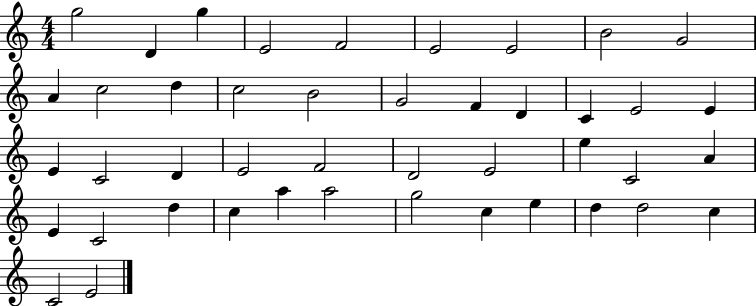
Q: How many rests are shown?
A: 0